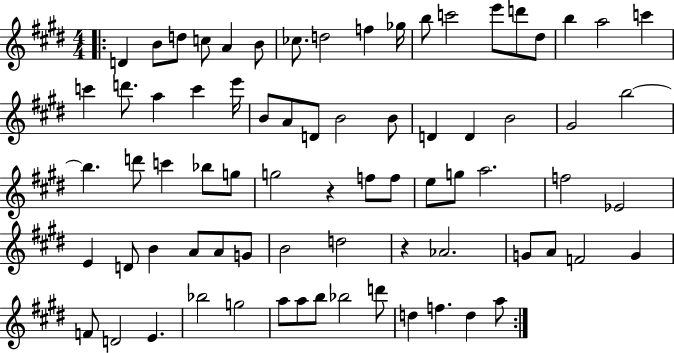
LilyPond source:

{
  \clef treble
  \numericTimeSignature
  \time 4/4
  \key e \major
  \repeat volta 2 { \bar ".|:" d'4 b'8 d''8 c''8 a'4 b'8 | ces''8. d''2 f''4 ges''16 | b''8 c'''2 e'''8 d'''8 dis''8 | b''4 a''2 c'''4 | \break c'''4 d'''8. a''4 c'''4 e'''16 | b'8 a'8 d'8 b'2 b'8 | d'4 d'4 b'2 | gis'2 b''2~ | \break b''4. d'''8 c'''4 bes''8 g''8 | g''2 r4 f''8 f''8 | e''8 g''8 a''2. | f''2 ees'2 | \break e'4 d'8 b'4 a'8 a'8 g'8 | b'2 d''2 | r4 aes'2. | g'8 a'8 f'2 g'4 | \break f'8 d'2 e'4. | bes''2 g''2 | a''8 a''8 b''8 bes''2 d'''8 | d''4 f''4. d''4 a''8 | \break }
}